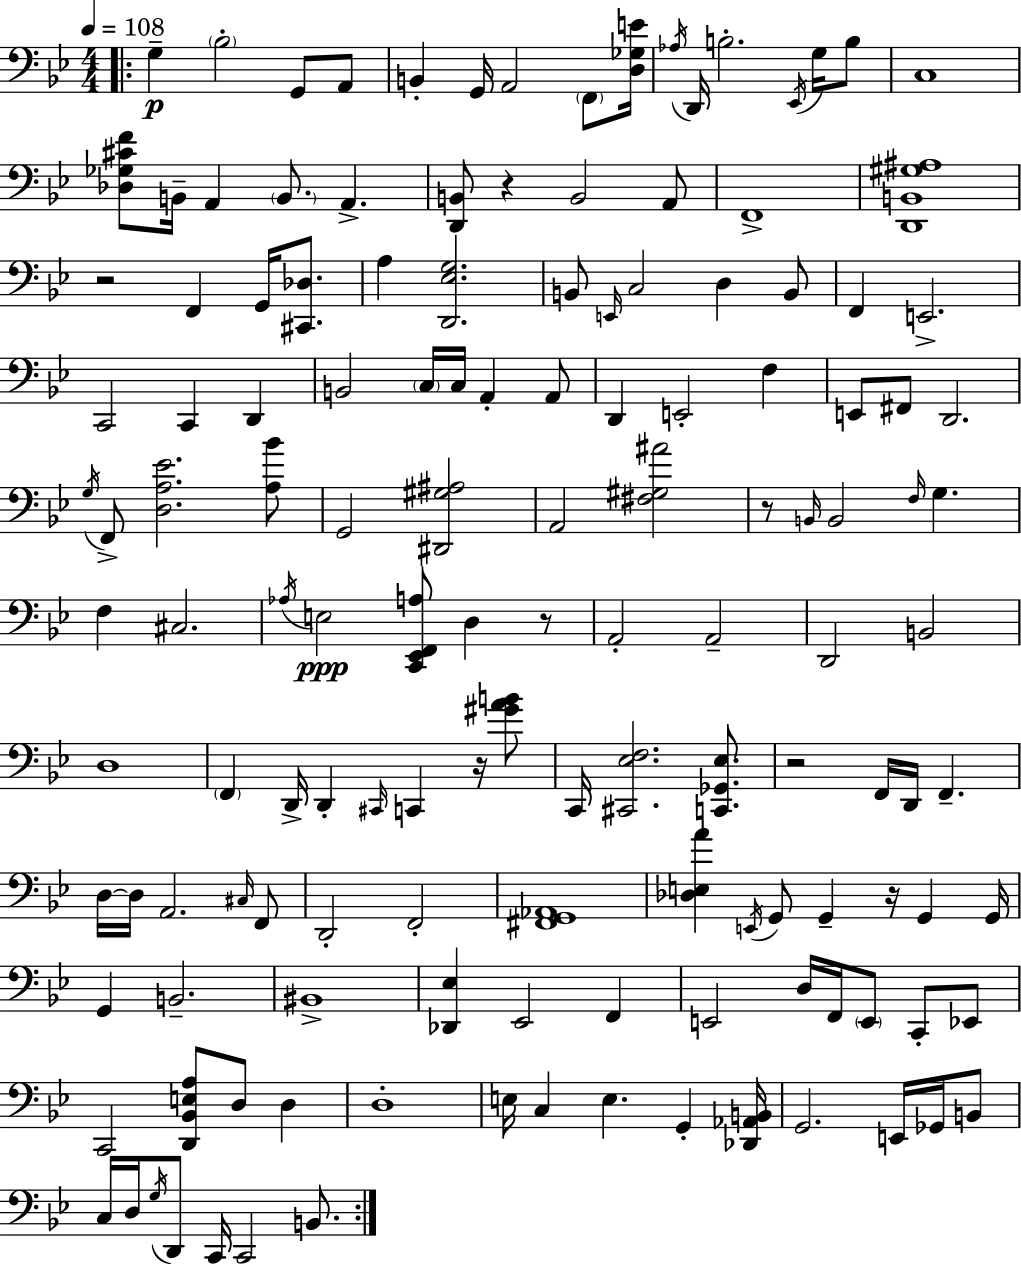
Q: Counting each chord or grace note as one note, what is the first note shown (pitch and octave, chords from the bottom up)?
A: G3